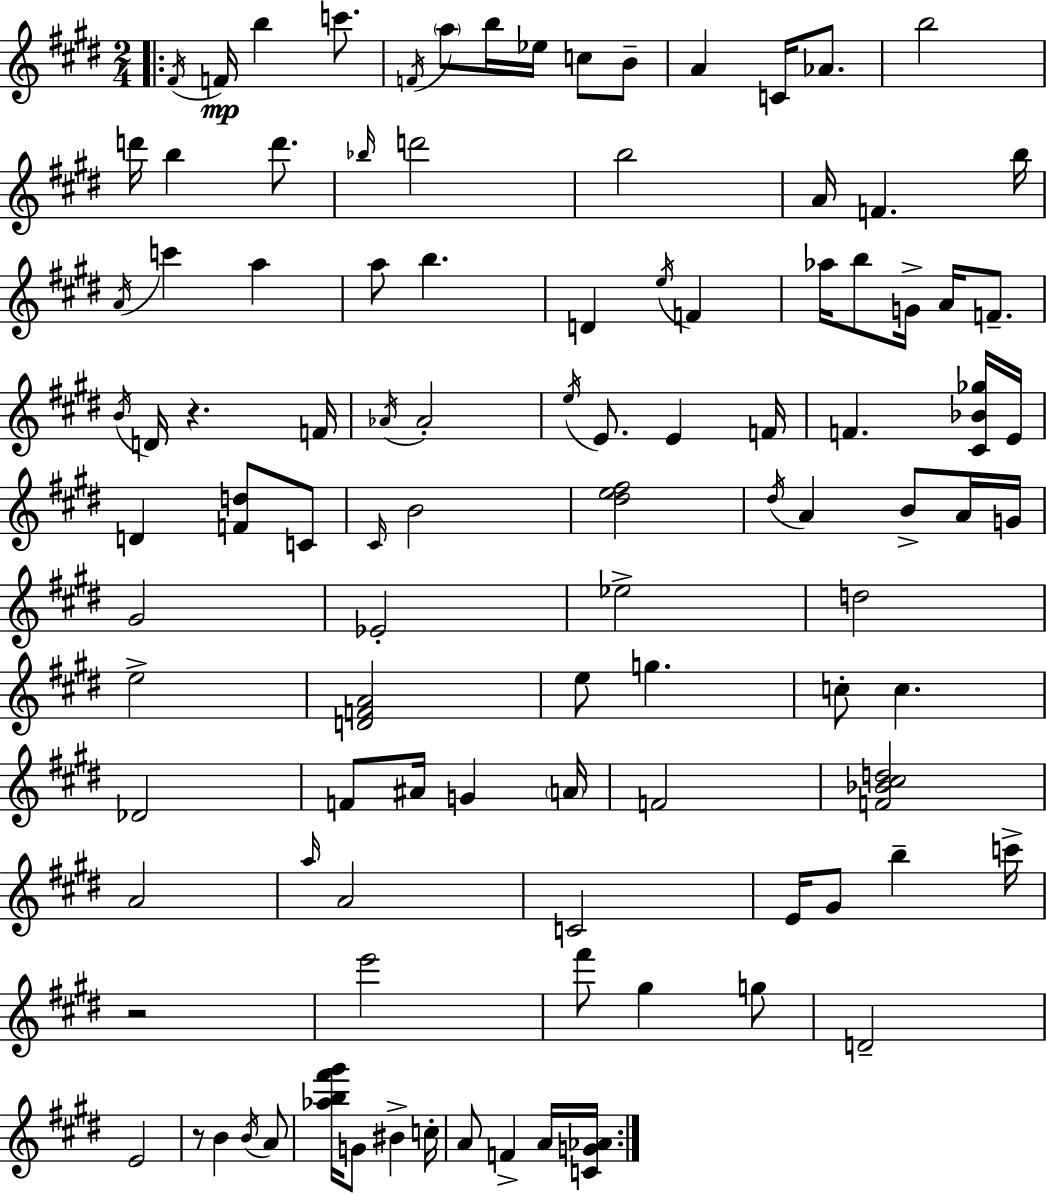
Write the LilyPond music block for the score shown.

{
  \clef treble
  \numericTimeSignature
  \time 2/4
  \key e \major
  \repeat volta 2 { \bar ".|:" \acciaccatura { fis'16 }\mp f'16 b''4 c'''8. | \acciaccatura { f'16 } \parenthesize a''8 b''16 ees''16 c''8 b'8-- | a'4 c'16 aes'8. | b''2 | \break d'''16 b''4 d'''8. | \grace { bes''16 } d'''2 | b''2 | a'16 f'4. b''16 | \break \acciaccatura { a'16 } c'''4 a''4 | a''8 b''4. | d'4 \acciaccatura { e''16 } f'4 | aes''16 b''8 g'16-> a'16 f'8.-- | \break \acciaccatura { b'16 } d'16 r4. f'16 | \acciaccatura { aes'16 } aes'2-. | \acciaccatura { e''16 } e'8. e'4 f'16 | f'4. <cis' bes' ges''>16 e'16 | \break d'4 <f' d''>8 c'8 | \grace { cis'16 } b'2 | <dis'' e'' fis''>2 | \acciaccatura { dis''16 } a'4 b'8-> a'16 g'16 | \break gis'2 | ees'2-. | ees''2-> | d''2 | \break e''2-> | <d' f' a'>2 | e''8 g''4. | c''8-. c''4. | \break des'2 | f'8 ais'16 g'4 \parenthesize a'16 | f'2 | <f' bes' cis'' d''>2 | \break a'2 | \grace { a''16 } a'2 | c'2 | e'16 gis'8 b''4-- c'''16-> | \break r2 | e'''2 | fis'''8 gis''4 g''8 | d'2-- | \break e'2 | r8 b'4 \acciaccatura { b'16 } a'8 | <aes'' b'' fis''' gis'''>16 g'8 bis'4-> c''16-. | a'8 f'4-> a'16 <c' g' aes'>16 | \break }
}